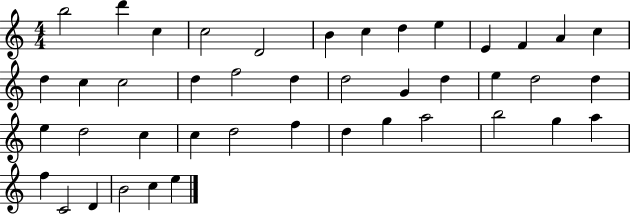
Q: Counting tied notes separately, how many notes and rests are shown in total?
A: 43